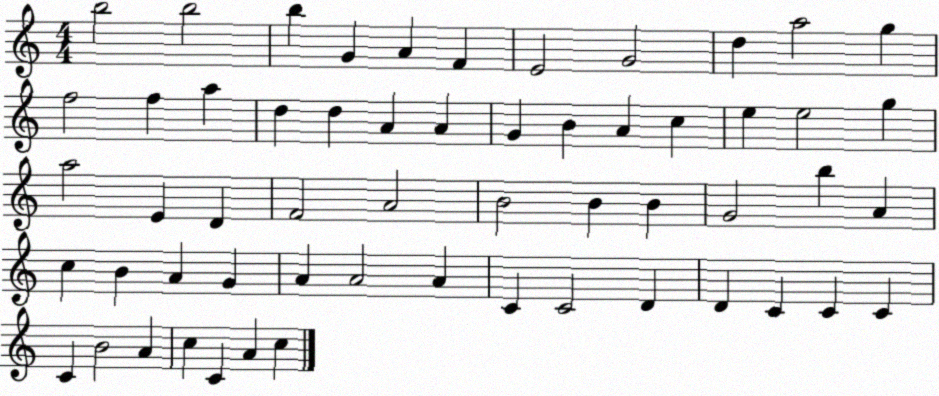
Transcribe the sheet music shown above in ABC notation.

X:1
T:
M:4/4
L:1/8
K:C
b4 b4 | b2 G2 A2 F2 | E4 G4 | d2 a4 g2 |
f4 f2 a2 | d2 d2 A2 A2 | G2 B2 A2 c2 | e2 e4 g2 |
a4 E2 D2 | F4 A4 | B4 B2 B2 | G4 b2 A2 |
c2 B2 A2 G2 | A2 A4 A2 | C2 C4 D2 | D2 C2 C2 C2 |
C2 B4 A2 | c2 C2 A2 c2 |]